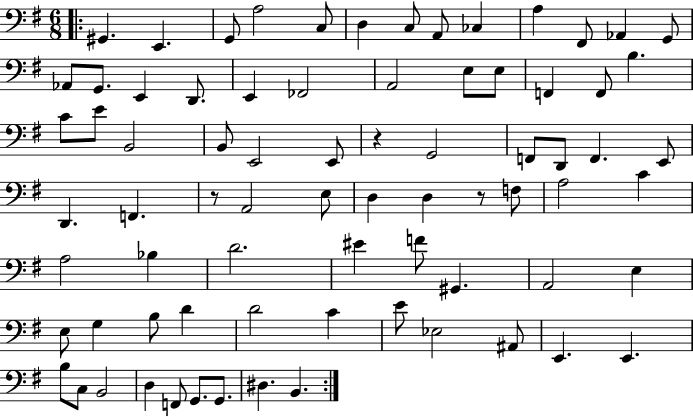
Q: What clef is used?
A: bass